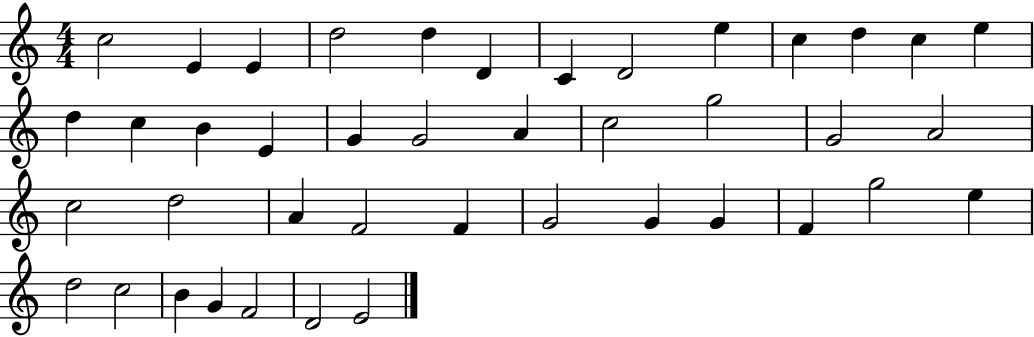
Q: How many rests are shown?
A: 0